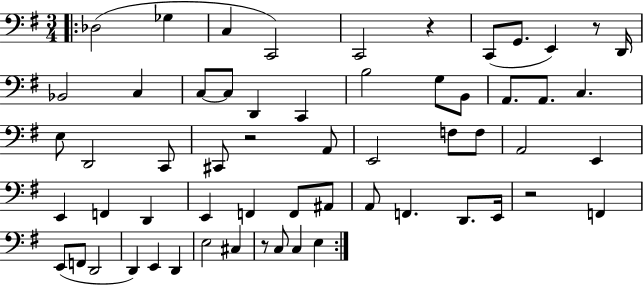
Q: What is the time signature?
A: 3/4